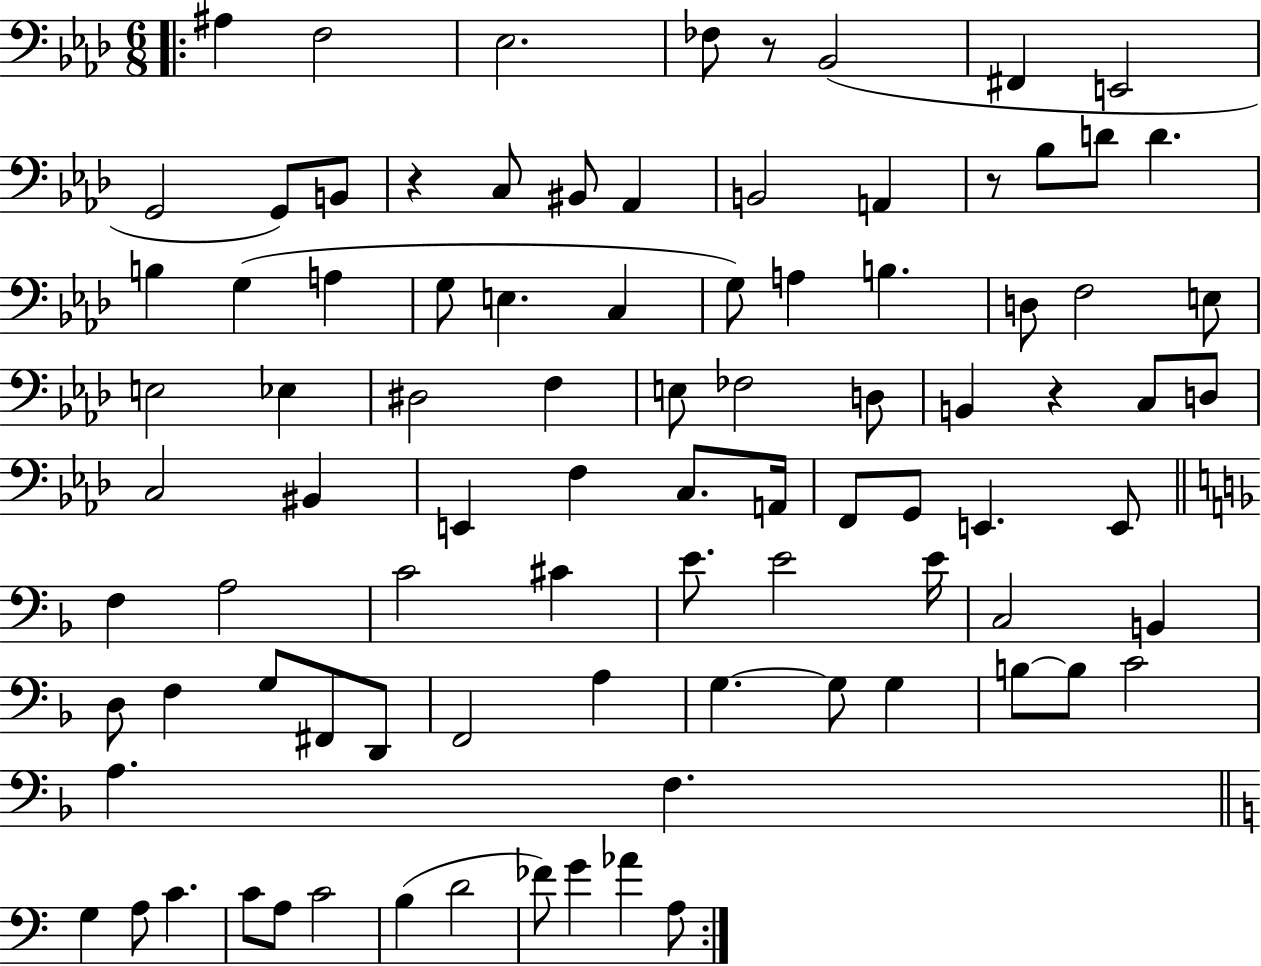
A#3/q F3/h Eb3/h. Fb3/e R/e Bb2/h F#2/q E2/h G2/h G2/e B2/e R/q C3/e B#2/e Ab2/q B2/h A2/q R/e Bb3/e D4/e D4/q. B3/q G3/q A3/q G3/e E3/q. C3/q G3/e A3/q B3/q. D3/e F3/h E3/e E3/h Eb3/q D#3/h F3/q E3/e Fb3/h D3/e B2/q R/q C3/e D3/e C3/h B#2/q E2/q F3/q C3/e. A2/s F2/e G2/e E2/q. E2/e F3/q A3/h C4/h C#4/q E4/e. E4/h E4/s C3/h B2/q D3/e F3/q G3/e F#2/e D2/e F2/h A3/q G3/q. G3/e G3/q B3/e B3/e C4/h A3/q. F3/q. G3/q A3/e C4/q. C4/e A3/e C4/h B3/q D4/h Fb4/e G4/q Ab4/q A3/e